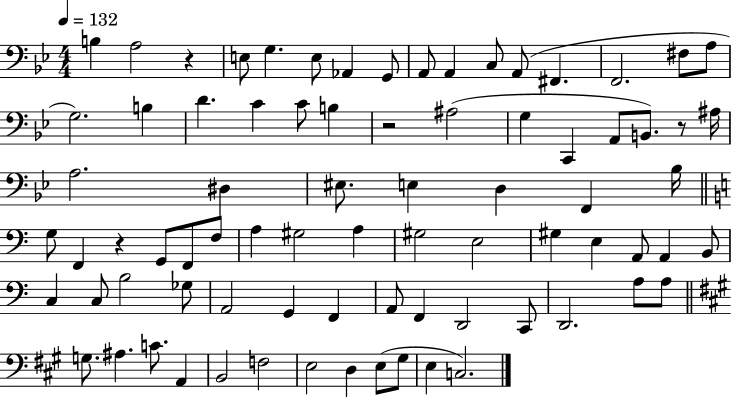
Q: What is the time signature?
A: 4/4